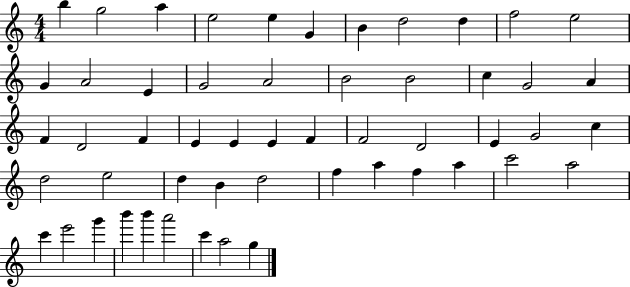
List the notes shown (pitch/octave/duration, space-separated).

B5/q G5/h A5/q E5/h E5/q G4/q B4/q D5/h D5/q F5/h E5/h G4/q A4/h E4/q G4/h A4/h B4/h B4/h C5/q G4/h A4/q F4/q D4/h F4/q E4/q E4/q E4/q F4/q F4/h D4/h E4/q G4/h C5/q D5/h E5/h D5/q B4/q D5/h F5/q A5/q F5/q A5/q C6/h A5/h C6/q E6/h G6/q B6/q B6/q A6/h C6/q A5/h G5/q